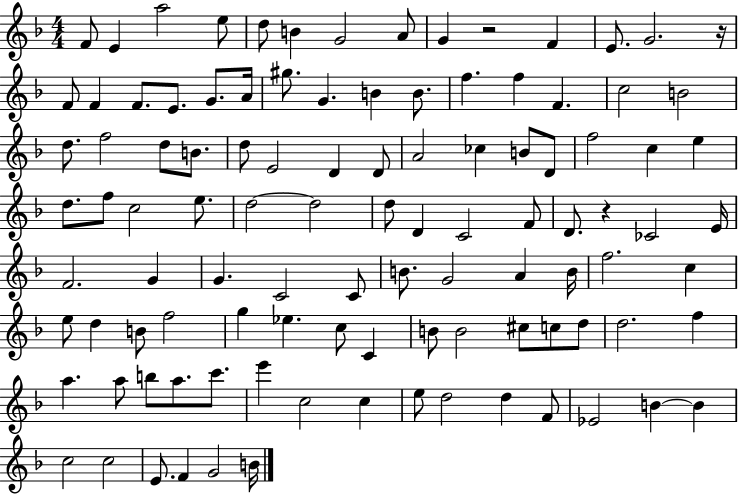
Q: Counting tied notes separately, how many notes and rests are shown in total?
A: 105